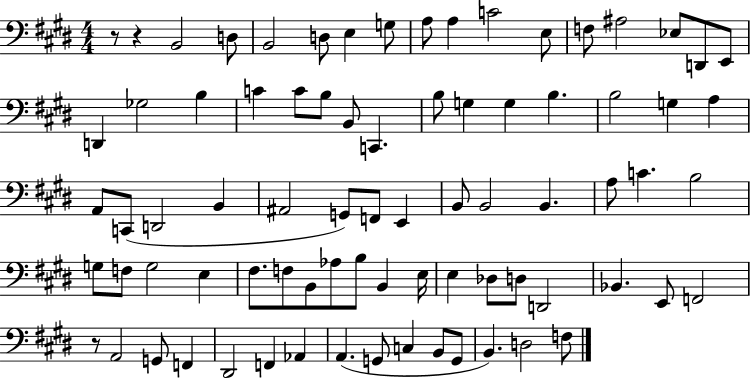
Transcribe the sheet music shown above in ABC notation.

X:1
T:
M:4/4
L:1/8
K:E clef=bass
z z2 B,,4 =D, | B,,4 =D, E,2 =G, | A, A,2 =C4 E, | =F, ^A,4 _E, =D,, =E,, |
=D,,2 _G,4 B,2 | =C2 =C B, B,, =C,,3 | B, =G,2 =G,2 B,3 | B,4 =G,2 A,2 |
A,, (=C,, =D,,4 B,,2 | ^A,,4 =G,,) =F,, E,,2 | B,, B,,4 B,,3 | A, =C3 B,4 |
=G, =F, =G,4 E,2 | F,3/2 =F, B,, _A, B, B,,2 E,/2 | E,2 _D, =D, =D,,4 | _B,,3 E,, =F,,4 |
z A,,4 =G,, =F,,2 | D,,4 =F,,2 _A,,2 | (A,,3 =G,, =C,2 B,, =G,, | B,,3) =D,4 =F, |]